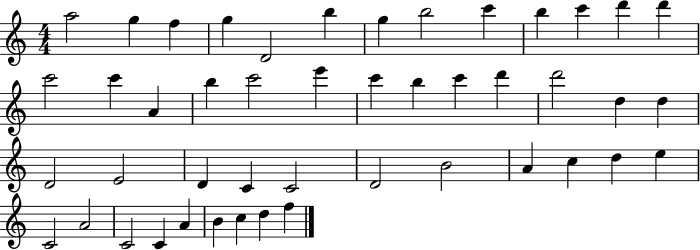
A5/h G5/q F5/q G5/q D4/h B5/q G5/q B5/h C6/q B5/q C6/q D6/q D6/q C6/h C6/q A4/q B5/q C6/h E6/q C6/q B5/q C6/q D6/q D6/h D5/q D5/q D4/h E4/h D4/q C4/q C4/h D4/h B4/h A4/q C5/q D5/q E5/q C4/h A4/h C4/h C4/q A4/q B4/q C5/q D5/q F5/q